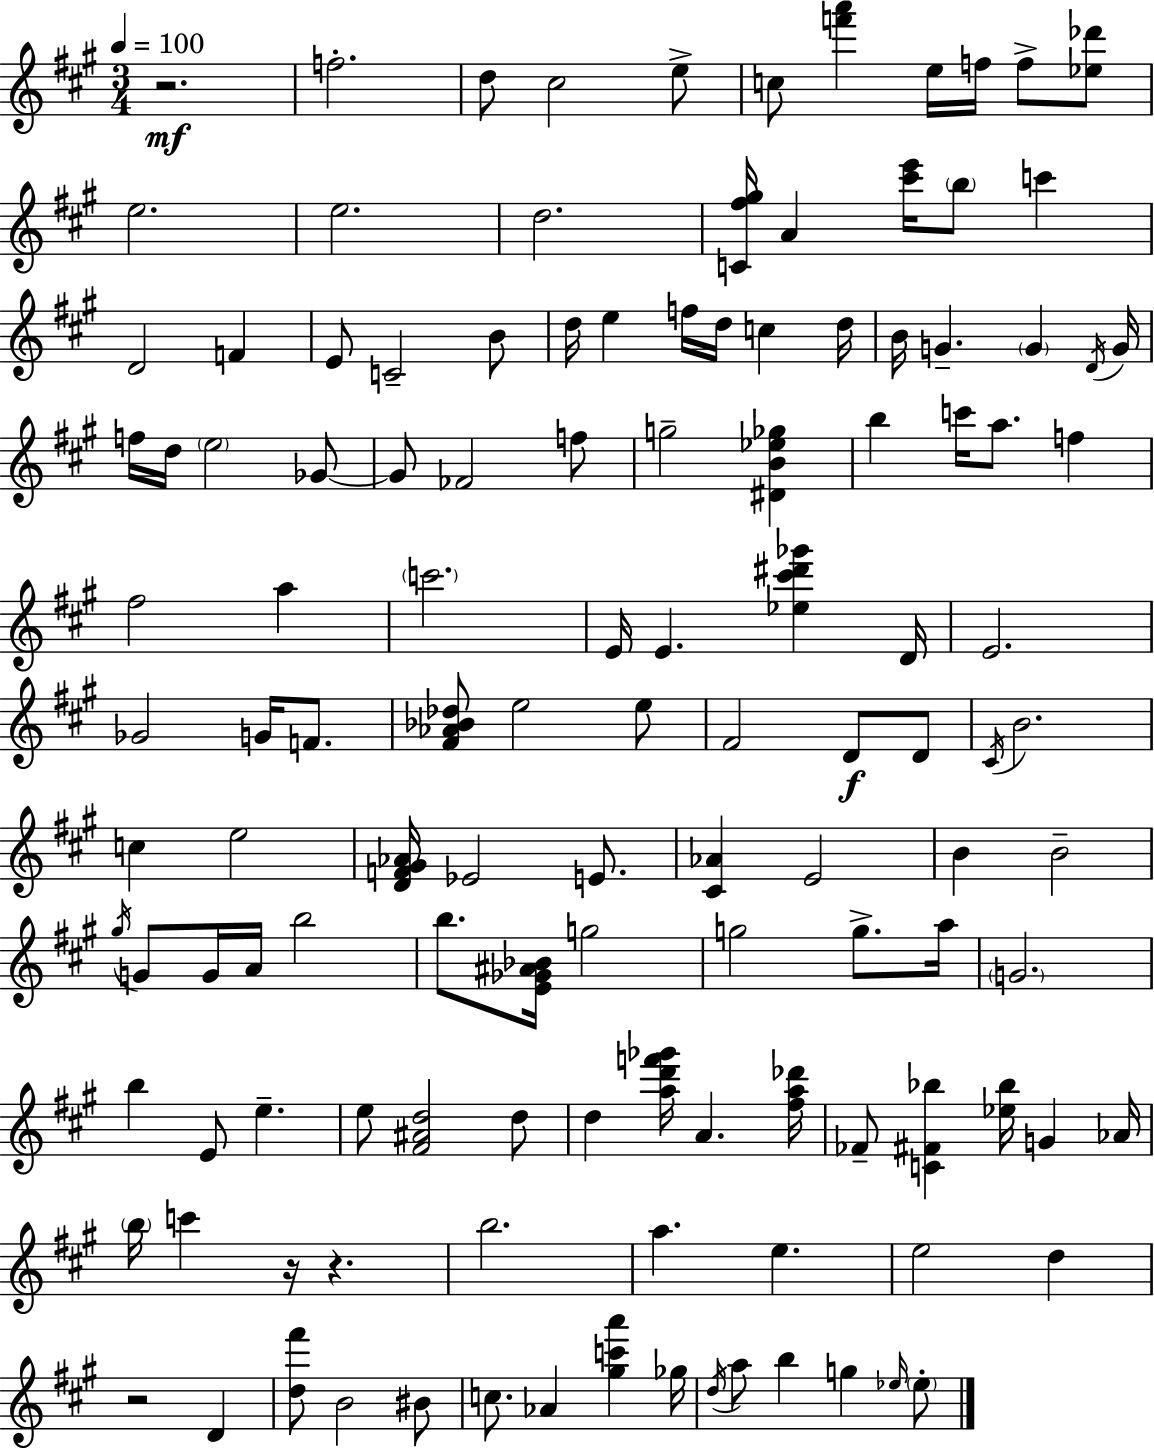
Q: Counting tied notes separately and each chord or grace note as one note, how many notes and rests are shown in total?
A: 127